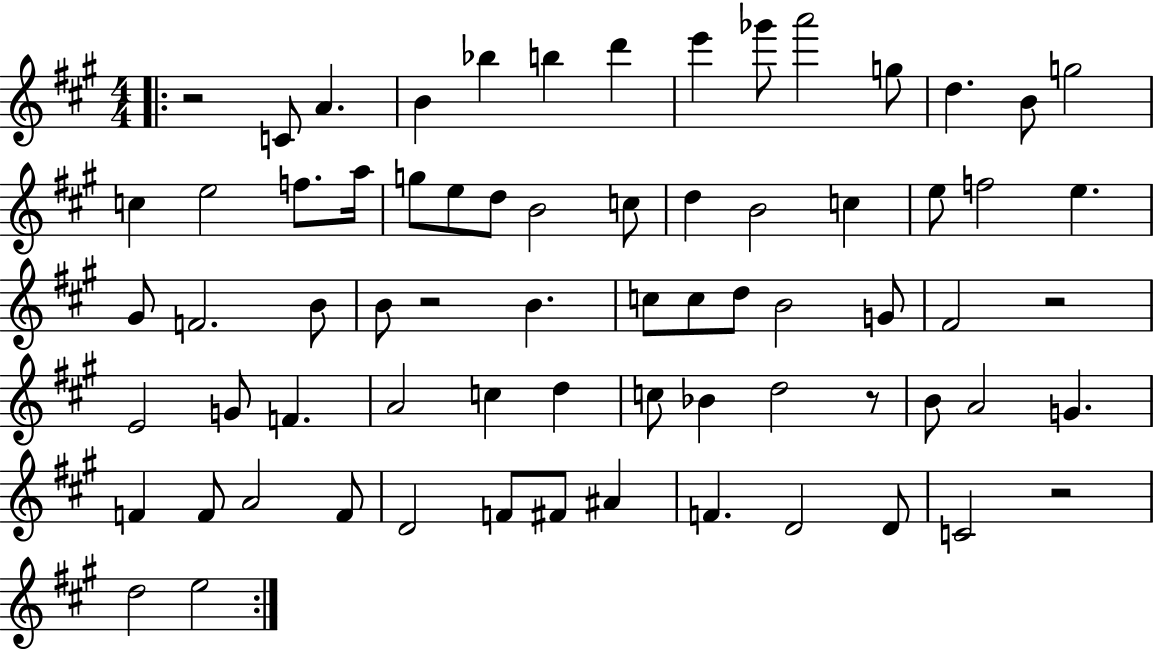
R/h C4/e A4/q. B4/q Bb5/q B5/q D6/q E6/q Gb6/e A6/h G5/e D5/q. B4/e G5/h C5/q E5/h F5/e. A5/s G5/e E5/e D5/e B4/h C5/e D5/q B4/h C5/q E5/e F5/h E5/q. G#4/e F4/h. B4/e B4/e R/h B4/q. C5/e C5/e D5/e B4/h G4/e F#4/h R/h E4/h G4/e F4/q. A4/h C5/q D5/q C5/e Bb4/q D5/h R/e B4/e A4/h G4/q. F4/q F4/e A4/h F4/e D4/h F4/e F#4/e A#4/q F4/q. D4/h D4/e C4/h R/h D5/h E5/h